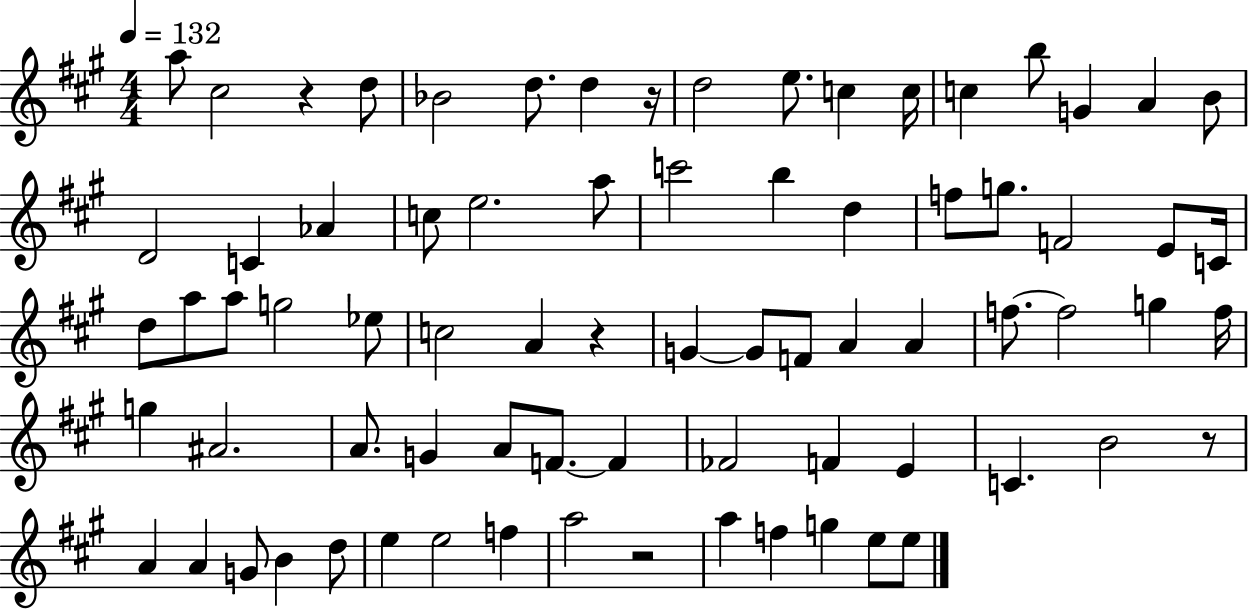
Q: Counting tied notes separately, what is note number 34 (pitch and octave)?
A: Eb5